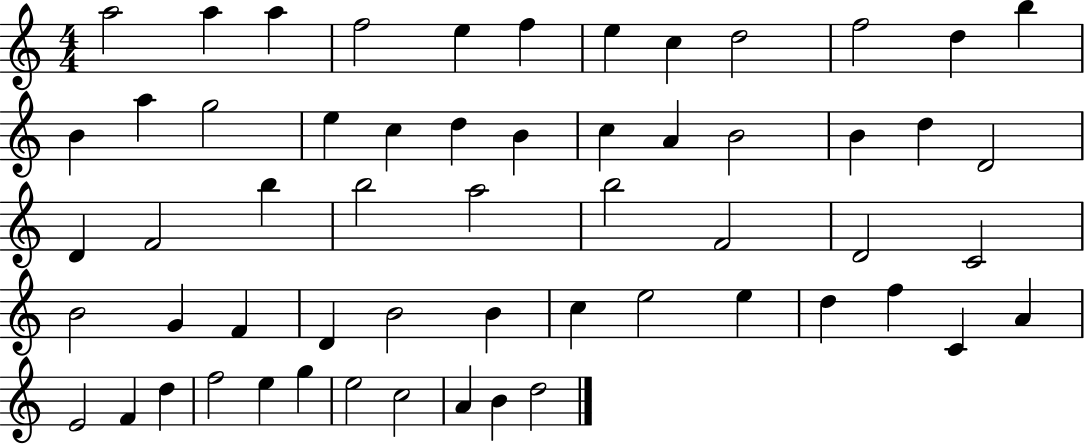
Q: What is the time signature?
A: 4/4